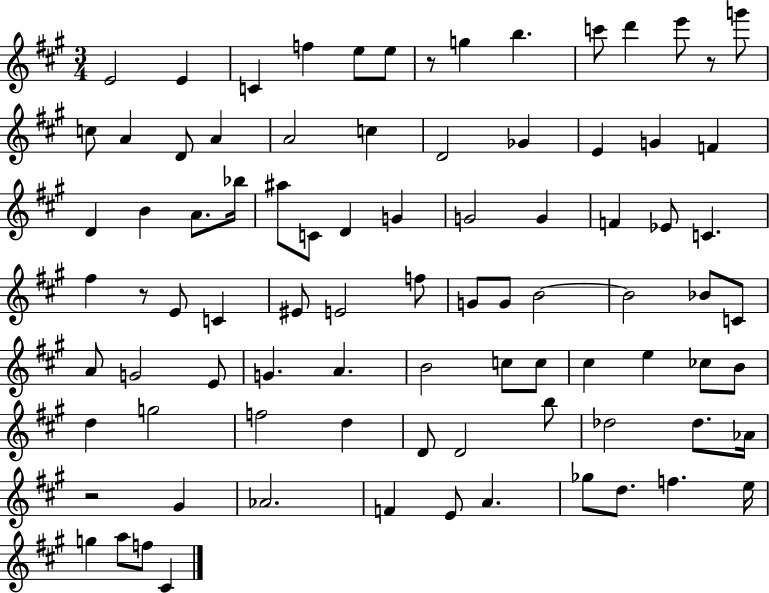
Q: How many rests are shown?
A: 4